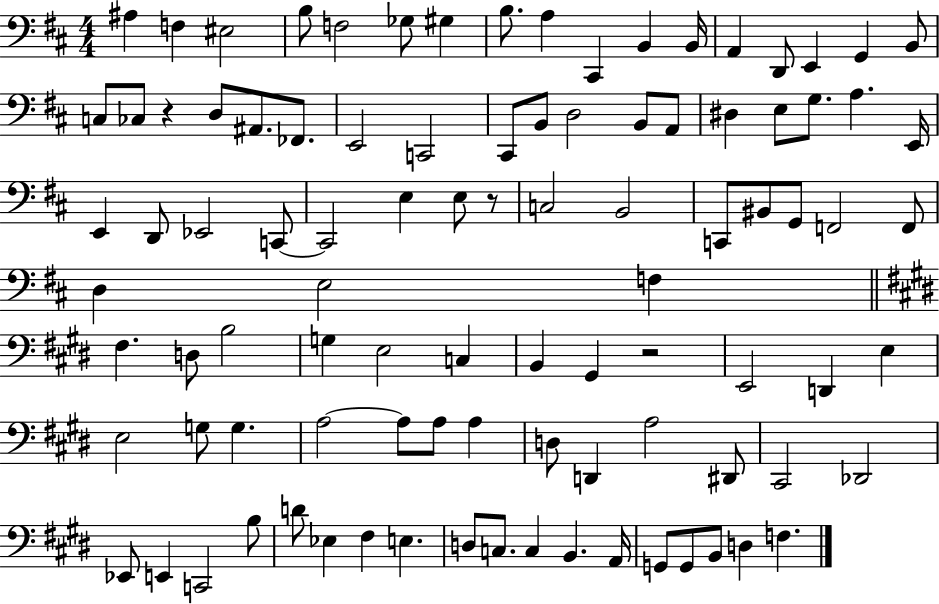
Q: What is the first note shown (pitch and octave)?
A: A#3